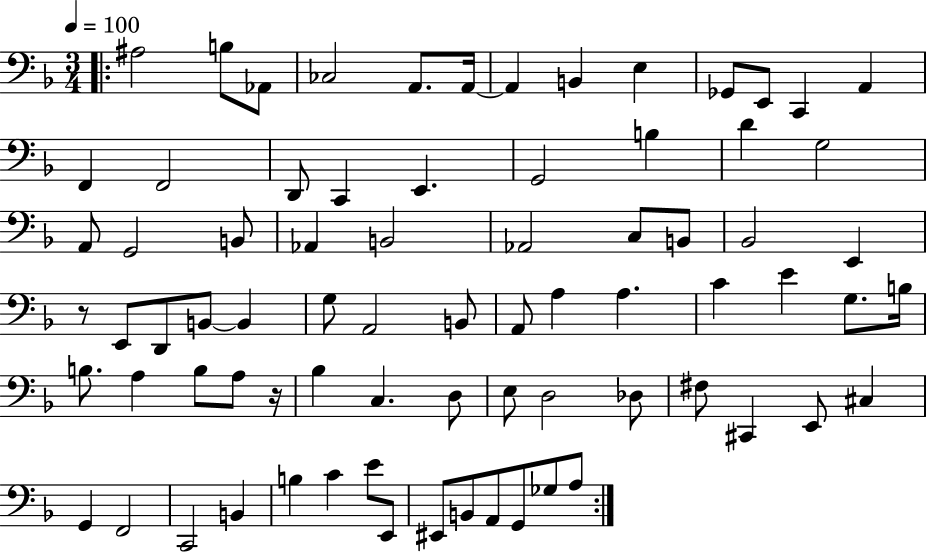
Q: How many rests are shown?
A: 2